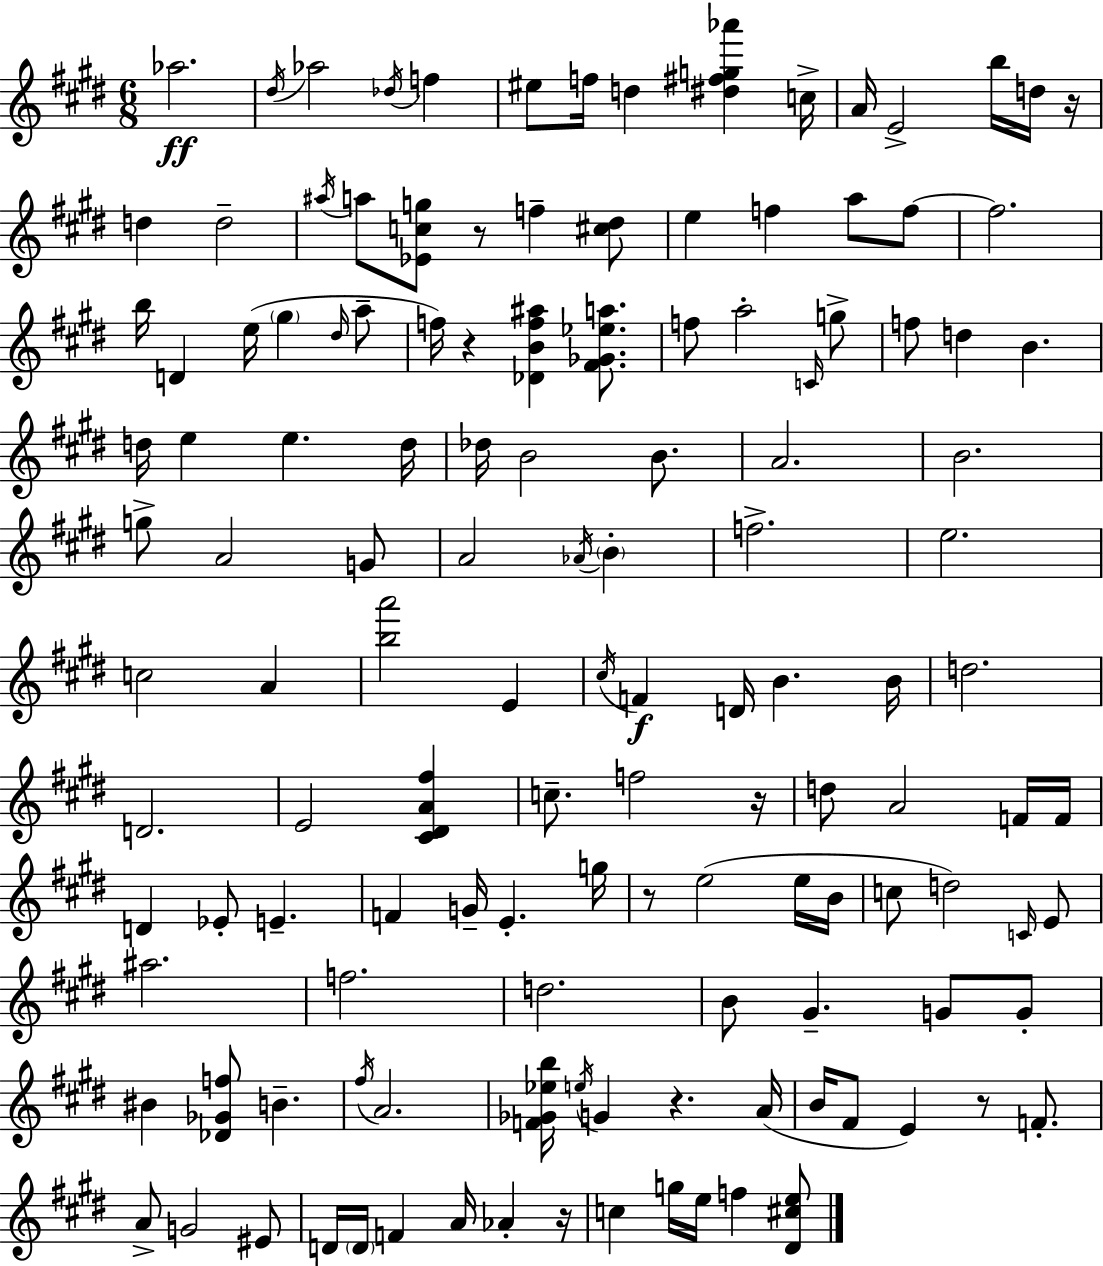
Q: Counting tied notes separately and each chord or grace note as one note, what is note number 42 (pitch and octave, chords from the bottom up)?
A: B4